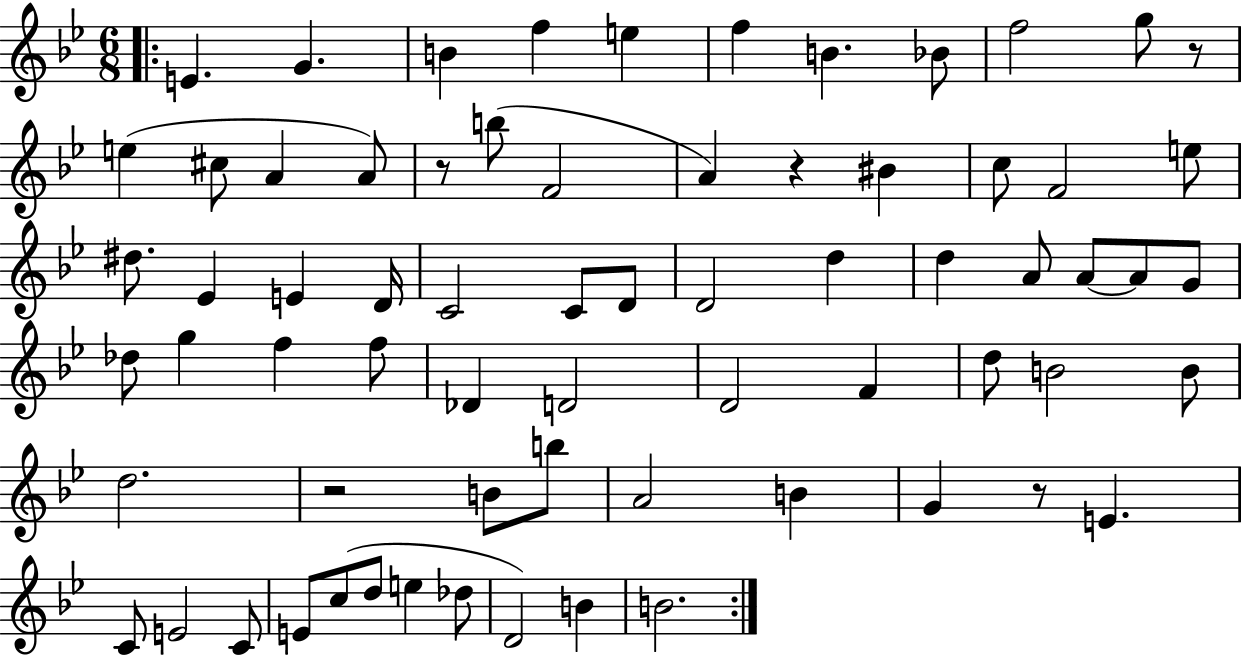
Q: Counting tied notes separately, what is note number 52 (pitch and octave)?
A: G4